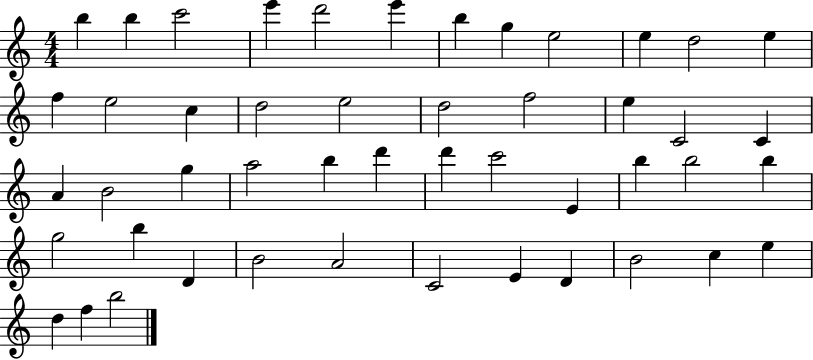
{
  \clef treble
  \numericTimeSignature
  \time 4/4
  \key c \major
  b''4 b''4 c'''2 | e'''4 d'''2 e'''4 | b''4 g''4 e''2 | e''4 d''2 e''4 | \break f''4 e''2 c''4 | d''2 e''2 | d''2 f''2 | e''4 c'2 c'4 | \break a'4 b'2 g''4 | a''2 b''4 d'''4 | d'''4 c'''2 e'4 | b''4 b''2 b''4 | \break g''2 b''4 d'4 | b'2 a'2 | c'2 e'4 d'4 | b'2 c''4 e''4 | \break d''4 f''4 b''2 | \bar "|."
}